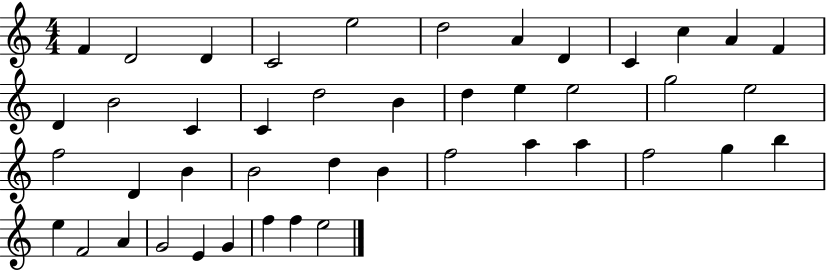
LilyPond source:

{
  \clef treble
  \numericTimeSignature
  \time 4/4
  \key c \major
  f'4 d'2 d'4 | c'2 e''2 | d''2 a'4 d'4 | c'4 c''4 a'4 f'4 | \break d'4 b'2 c'4 | c'4 d''2 b'4 | d''4 e''4 e''2 | g''2 e''2 | \break f''2 d'4 b'4 | b'2 d''4 b'4 | f''2 a''4 a''4 | f''2 g''4 b''4 | \break e''4 f'2 a'4 | g'2 e'4 g'4 | f''4 f''4 e''2 | \bar "|."
}